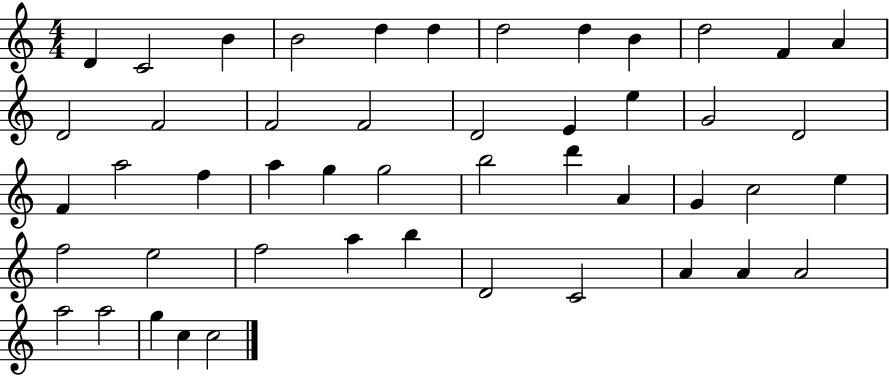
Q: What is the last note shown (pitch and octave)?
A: C5